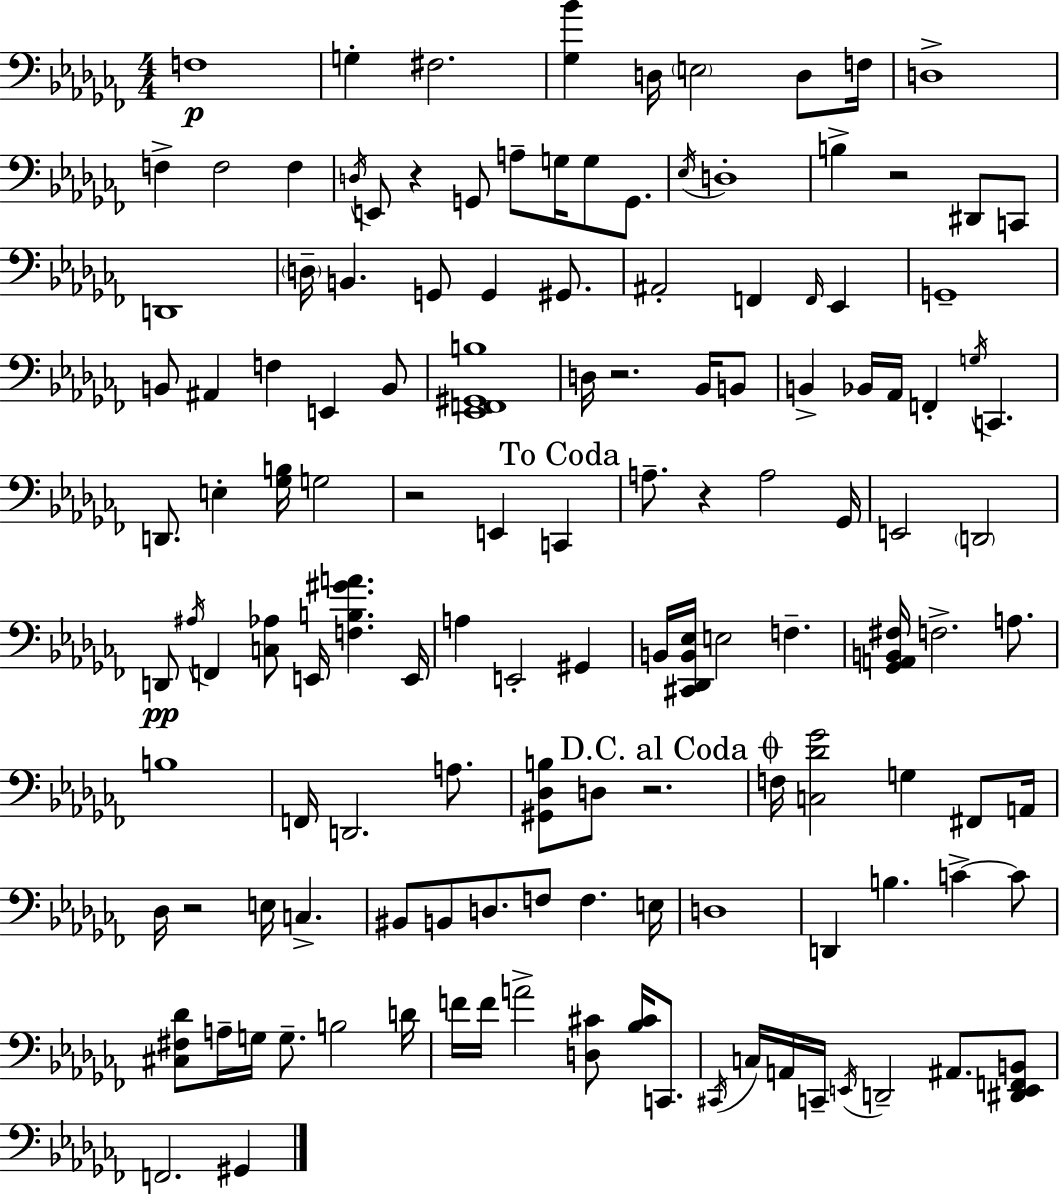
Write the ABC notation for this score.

X:1
T:
M:4/4
L:1/8
K:Abm clef=bass
!p!=F,8 | .=G,2 ^F,6 | [G,B]2 =D,/2 =E,4 =D, =F,/2 | !accent!=D,8 |
!accent!=F,2 =F,4 =F,2 | {/=D,/2} =E,, z2 =G,, !tenuto!=A, =G,/2 =G, =G,,3/2 | {/E,/2} .=D,8 | !accent!=B,2 z4 ^D,, =C,, |
=D,,8 | !tenuto!=D,/2 =B,,3 =G,, =G,,2 ^G,,3/2 | .^A,,4 =F,,2 {=F,,/2} E,,2 | !tenuto!=G,,8 |
=B,, ^A,,2 =F,2 =E,,2 =B,, | [E,,=F,,^G,,=B,]8 | =D,/2 z6 B,,/2 =B,, | !accent!=B,,2 _B,,/2 A,,/2 .=F,,2 {/=G,/2} =C,,3 |
=D,,3/2 .=E,2 [G,=B,]/2 =G,4 | z4 =E,,2 =C,,2 "^To Coda"| !tenuto!=A,3/2 z2 =A,4 G,,/2 | =E,,4 =D,,4 |
!pp!=D,, {/^A,/2} =F,,2 [=C,_A,] =E,,/2 [=F,=B,^G=A]3 =E,,/2 | =A,2 .=E,,4 ^G,,2 | =B,,/2 [^C,,D,,=B,,E,]/2 =E,4 !tenuto!=F,3 | [G,,=A,,=B,,^F,]/2 !accent!=F,6 =A,3/2 |
=B,8 | =F,,/2 =D,,6 =A,3/2 | [^G,,D,=B,] =D, z6 "^D.C. al Coda"| !coda!=F,/2 [=C,DG]4 =G,2 ^F,, =A,,/2 |
D,/2 z4 =E,/2 !accent!=C,3 | ^B,, =B,, =D,3/2 =F, =F,3 =E,/2 | =D,8 | =D,,2 =B,3 !accent!=C2- =C |
[^C,^F,D] !tenuto!=A,/2 =G,/2 !tenuto!=G,3/2 =B,4 =D/2 | =F/2 =F/2 !accent!=A4 [=D,^C] [B,^C]/2 =C,,3/2 | {/^C,,/2} =C,/2 =A,,/2 !tenuto!=C,,/2 {/=E,,/2} !tenuto!=D,,4 ^A,,3/2 [^D,,=E,,=F,,=B,,] | =F,,6 ^G,,2 |]